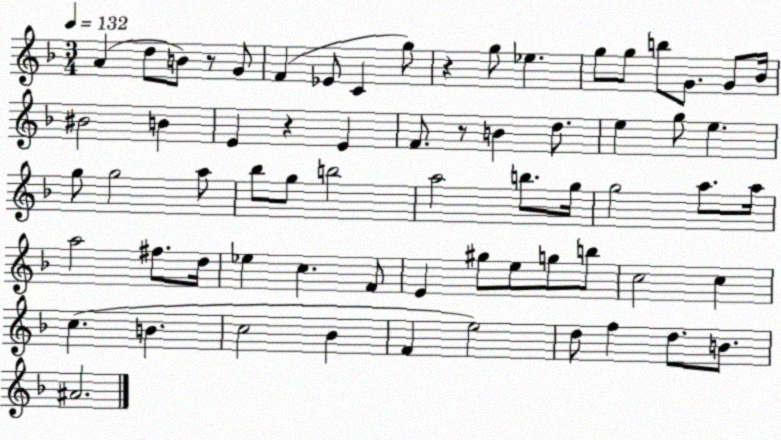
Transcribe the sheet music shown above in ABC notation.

X:1
T:
M:3/4
L:1/8
Q:1/4=132
K:F
(A2 d =B) z G | (F2 _E C2 g) | z2 g _e3 | g g =b G3/2 G _B/2 |
^B4 =B2 | E2 z2 E2 | F3/2 z =B2 d3/2 | e2 g e3 |
g g4 a | b g =b4 | a4 =b3/2 g/2 | g4 a3/2 a/2 |
a4 ^f3/2 d/2 | _e2 c3 F | E2 ^g e =g =b | c4 c2 |
(c3 =B3 | c4 B2 | F2 e4) | d f2 d3/2 =B3/2 |
^A6 |]